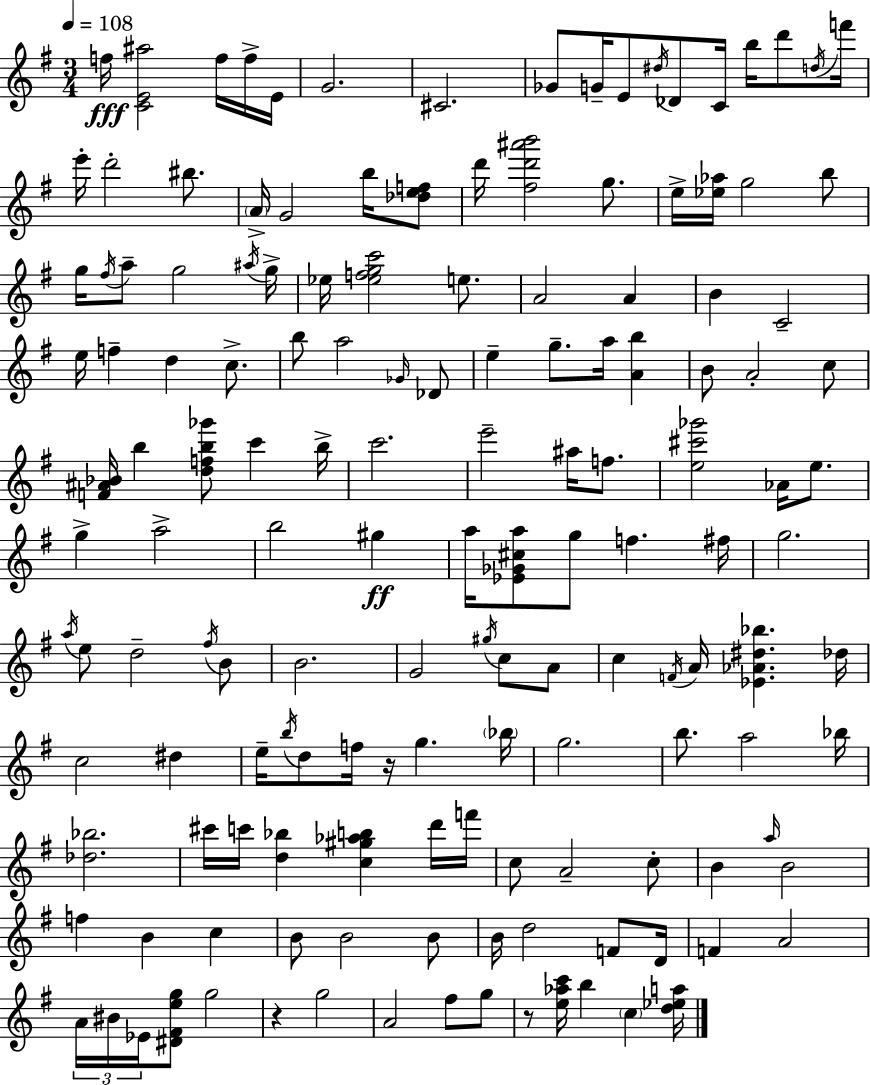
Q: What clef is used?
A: treble